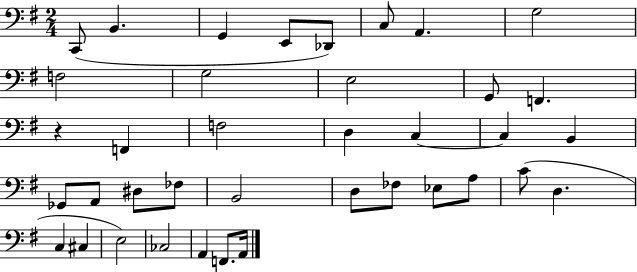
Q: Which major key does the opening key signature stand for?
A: G major